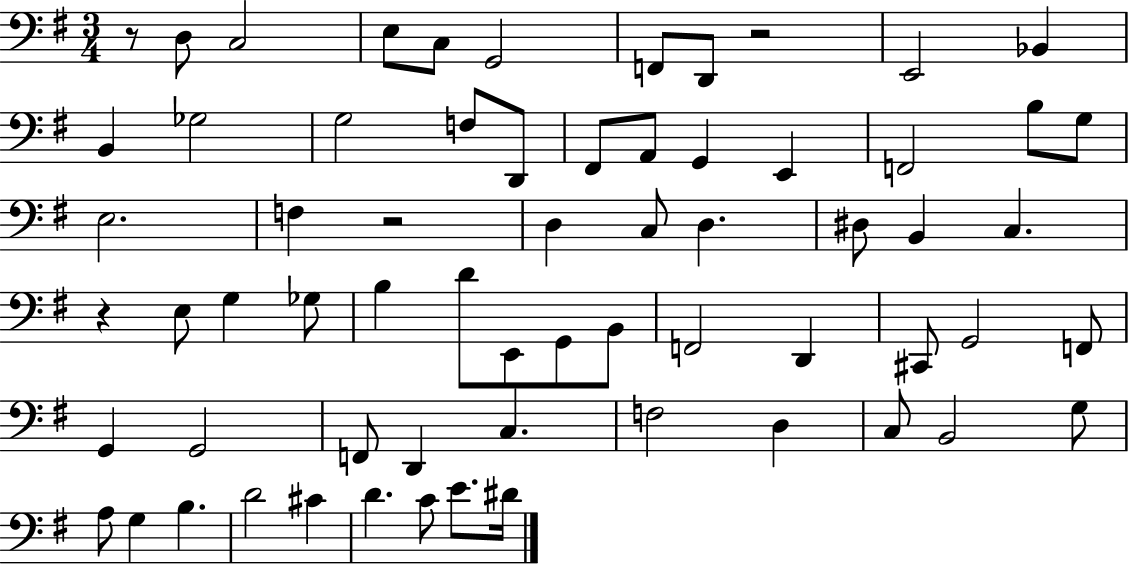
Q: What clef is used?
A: bass